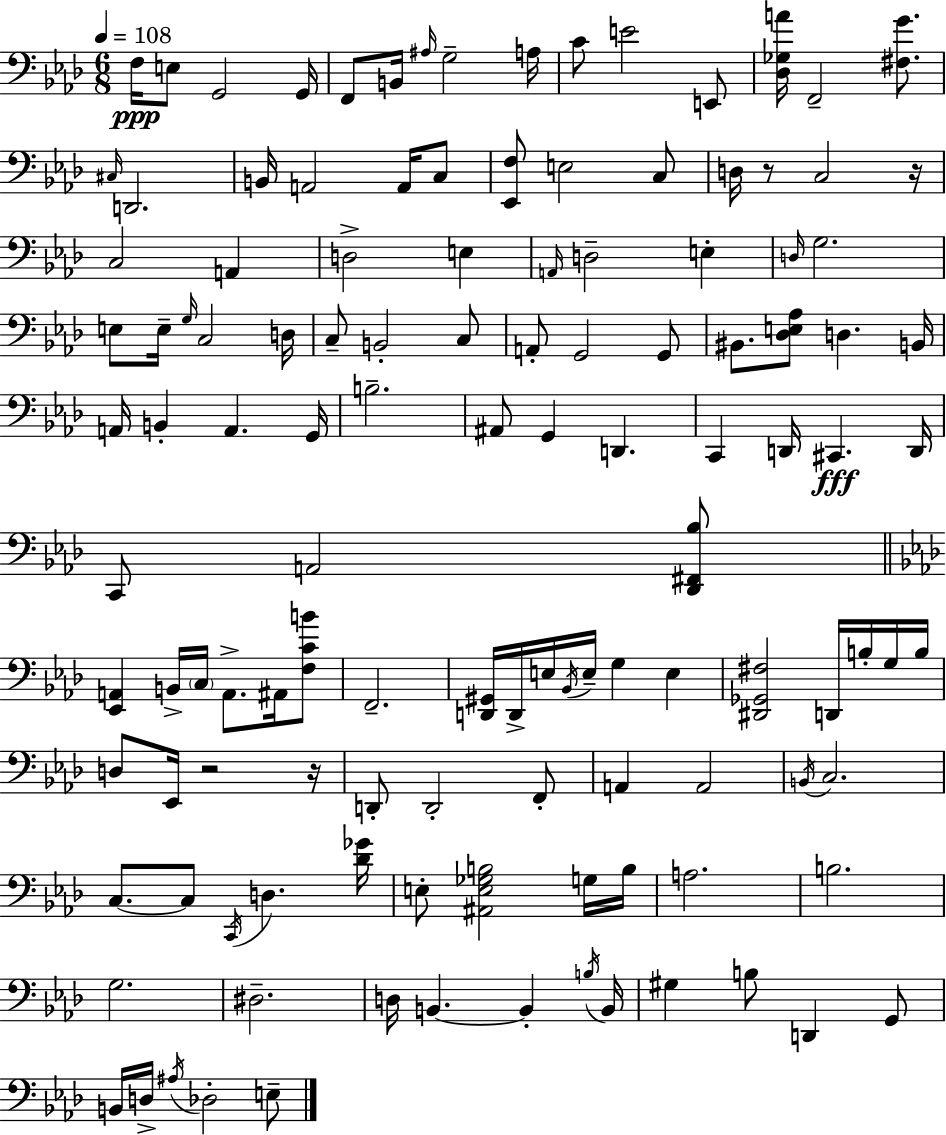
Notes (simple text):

F3/s E3/e G2/h G2/s F2/e B2/s {A#3/s} G3/h A3/s C4/e E4/h E2/e [Db3,Gb3,A4]/s F2/h [F#3,G4]/e. {C#3/s} D2/h. B2/s A2/h A2/s C3/e [Eb2,F3]/e E3/h C3/e D3/s R/e C3/h R/s C3/h A2/q D3/h E3/q {A2/s} D3/h E3/q {D3/s} G3/h. E3/e E3/s {G3/s} C3/h D3/s C3/e B2/h C3/e A2/e G2/h G2/e B#2/e. [Db3,E3,Ab3]/e D3/q. B2/s A2/s B2/q A2/q. G2/s B3/h. A#2/e G2/q D2/q. C2/q D2/s C#2/q. D2/s C2/e A2/h [Db2,F#2,Bb3]/e [Eb2,A2]/q B2/s C3/s A2/e. A#2/s [F3,C4,B4]/e F2/h. [D2,G#2]/s D2/s E3/s {Bb2/s} E3/s G3/q E3/q [D#2,Gb2,F#3]/h D2/s B3/s G3/s B3/s D3/e Eb2/s R/h R/s D2/e D2/h F2/e A2/q A2/h {B2/s} C3/h. C3/e. C3/e {C2/s} D3/q. [Db4,Gb4]/s E3/e [A#2,E3,Gb3,B3]/h G3/s B3/s A3/h. B3/h. G3/h. D#3/h. D3/s B2/q. B2/q {B3/s} B2/s G#3/q B3/e D2/q G2/e B2/s D3/s {A#3/s} Db3/h E3/e